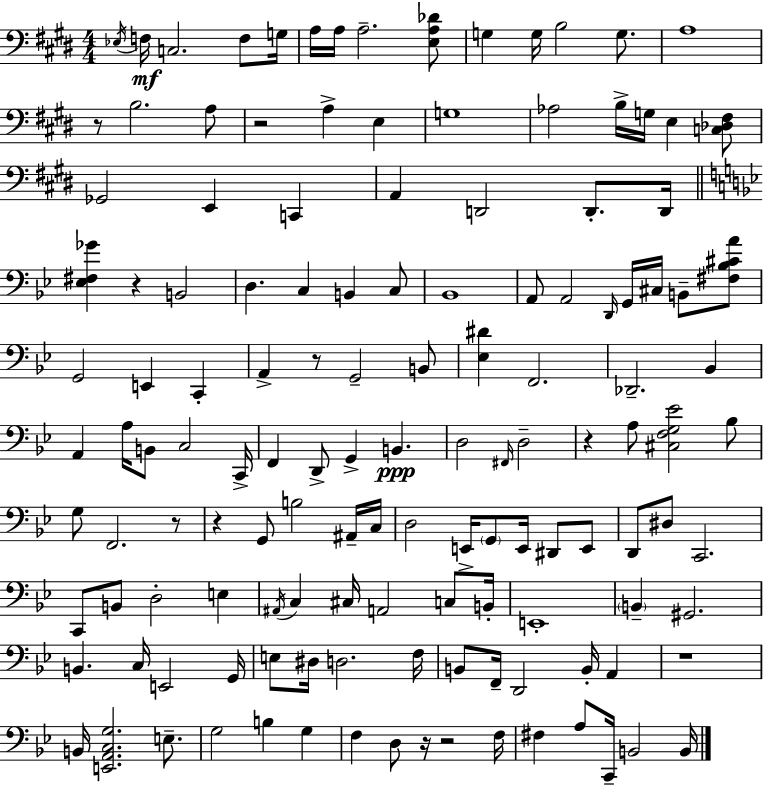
X:1
T:
M:4/4
L:1/8
K:E clef=bass
{/_E,/2} !mf!=F,/2 =C,6 =F, =G,/2 | A,/2 A,/2 !tenuto!A,6 [E,A,_D] | =G,2 =G,/2 B,4 =G,3/2 | A,8 |
z B,6 A, | z4 !accent!A,2 E,2 | =G,8 | _A,4 !accent!B,/2 =G,/2 E,2 [=C,_D,F,] |
_G,,4 E,,2 =C,,2 | A,,2 =D,,4 .=D,,3/2 =D,,/2 ||
K:Bb clef=bass
[E,^F,_G]2 z2 =B,,4 | D,3 C,2 =B,,2 C, | B,,8 | A,, A,,4 {D,,/2} G,,/2 ^C,/2 !tenuto!=B,, [^F,_B,^CA] |
G,,4 =E,,2 .C,,2 | !accent!A,,2 z !tenuto!G,,4 =B,, | [E,^D]2 F,,6 | !tenuto!_D,,6 B,,2 |
A,,2 A,/2 =B,, C,4 !accent!C,,/2 | F,,2 !accent!D,, !accent!G,,2 !ppp!=B,,3 | D,4 {^F,,/2} !tenuto!D,4 | z2 A, [^C,F,G,E]4 B, |
G, F,,6 z | z2 G,, =B,4 !tenuto!^A,,/2 C,/2 | D,4 !accent!=E,,/2 G,, =E,,/2 ^D,, =E,, | D,, ^D, C,,6 |
C,, =B,, .D,4 =E,2 | {/^A,,/2} C,2 ^C,/2 =A,,4 =C, .=B,,/2 | .=E,,8 | !tenuto!=B,,2 ^G,,6 |
=B,,3 C,/2 =E,,4 G,,/2 | =E, ^D,/2 =D,6 F,/2 | =B,, !tenuto!F,,/2 D,,4 .=B,,/2 A,,2 | z8 |
=B,,/2 [=E,,A,,C,G,]6 !tenuto!=E,3/2 | G,4 =B,2 G,2 | F,2 D, z/2 z4 F,/2 | ^F,2 A, !tenuto!C,,/2 =B,,4 =B,,/2 |]